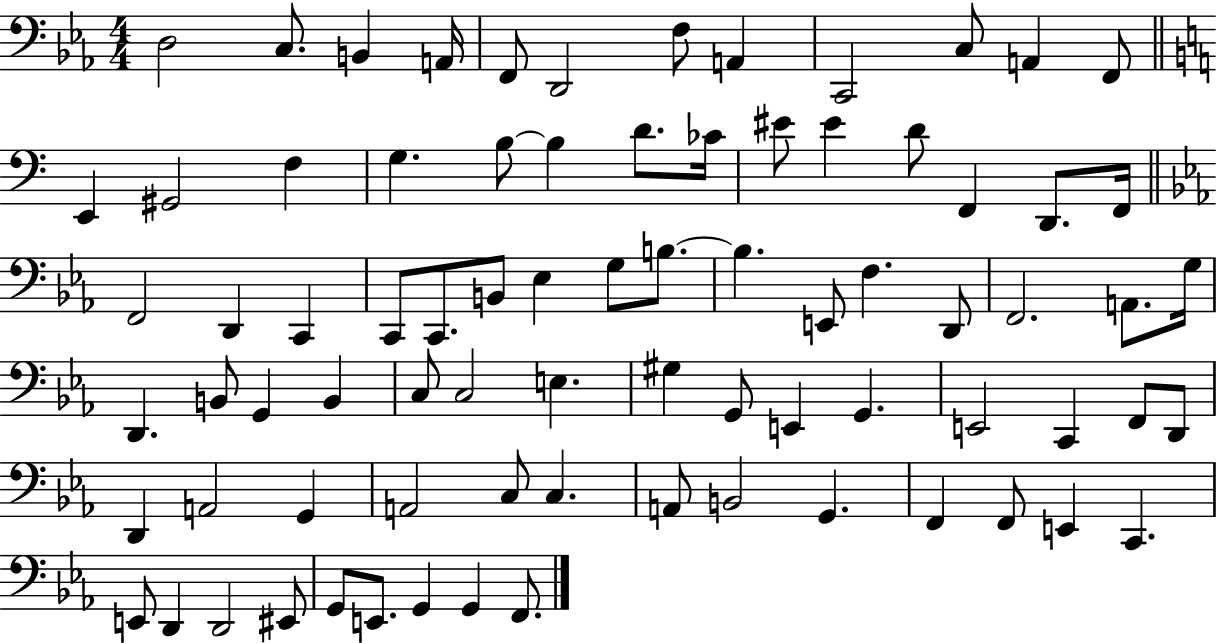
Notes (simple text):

D3/h C3/e. B2/q A2/s F2/e D2/h F3/e A2/q C2/h C3/e A2/q F2/e E2/q G#2/h F3/q G3/q. B3/e B3/q D4/e. Cb4/s E#4/e E#4/q D4/e F2/q D2/e. F2/s F2/h D2/q C2/q C2/e C2/e. B2/e Eb3/q G3/e B3/e. B3/q. E2/e F3/q. D2/e F2/h. A2/e. G3/s D2/q. B2/e G2/q B2/q C3/e C3/h E3/q. G#3/q G2/e E2/q G2/q. E2/h C2/q F2/e D2/e D2/q A2/h G2/q A2/h C3/e C3/q. A2/e B2/h G2/q. F2/q F2/e E2/q C2/q. E2/e D2/q D2/h E#2/e G2/e E2/e. G2/q G2/q F2/e.